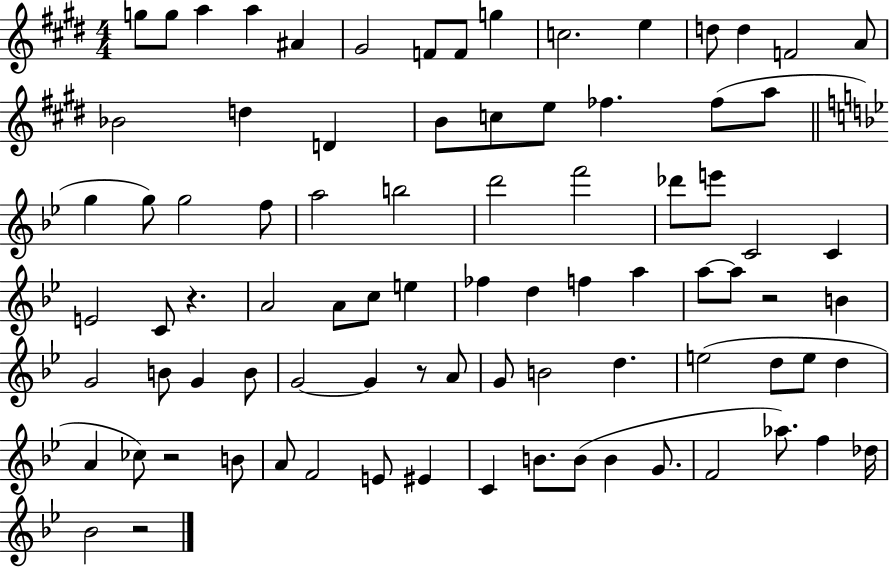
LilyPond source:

{
  \clef treble
  \numericTimeSignature
  \time 4/4
  \key e \major
  g''8 g''8 a''4 a''4 ais'4 | gis'2 f'8 f'8 g''4 | c''2. e''4 | d''8 d''4 f'2 a'8 | \break bes'2 d''4 d'4 | b'8 c''8 e''8 fes''4. fes''8( a''8 | \bar "||" \break \key g \minor g''4 g''8) g''2 f''8 | a''2 b''2 | d'''2 f'''2 | des'''8 e'''8 c'2 c'4 | \break e'2 c'8 r4. | a'2 a'8 c''8 e''4 | fes''4 d''4 f''4 a''4 | a''8~ a''8 r2 b'4 | \break g'2 b'8 g'4 b'8 | g'2~ g'4 r8 a'8 | g'8 b'2 d''4. | e''2( d''8 e''8 d''4 | \break a'4 ces''8) r2 b'8 | a'8 f'2 e'8 eis'4 | c'4 b'8. b'8( b'4 g'8. | f'2 aes''8.) f''4 des''16 | \break bes'2 r2 | \bar "|."
}